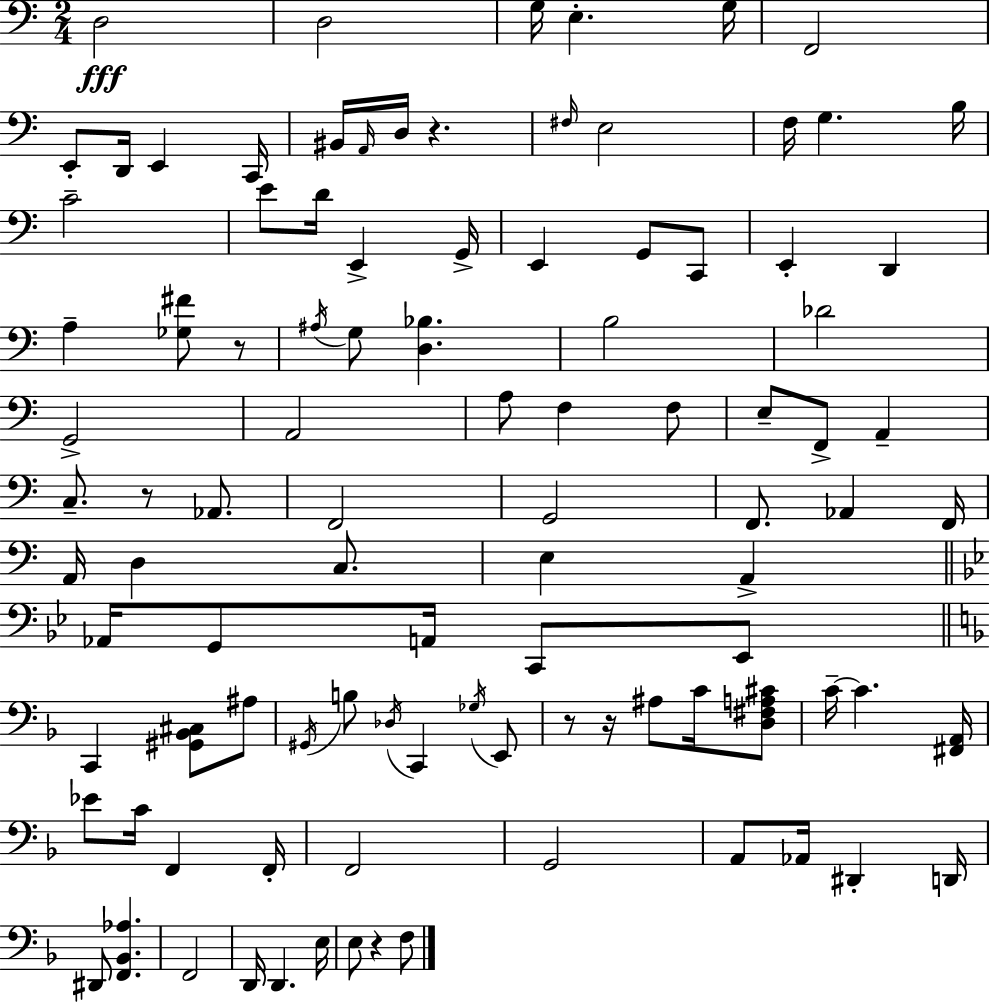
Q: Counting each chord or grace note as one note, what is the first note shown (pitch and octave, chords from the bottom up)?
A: D3